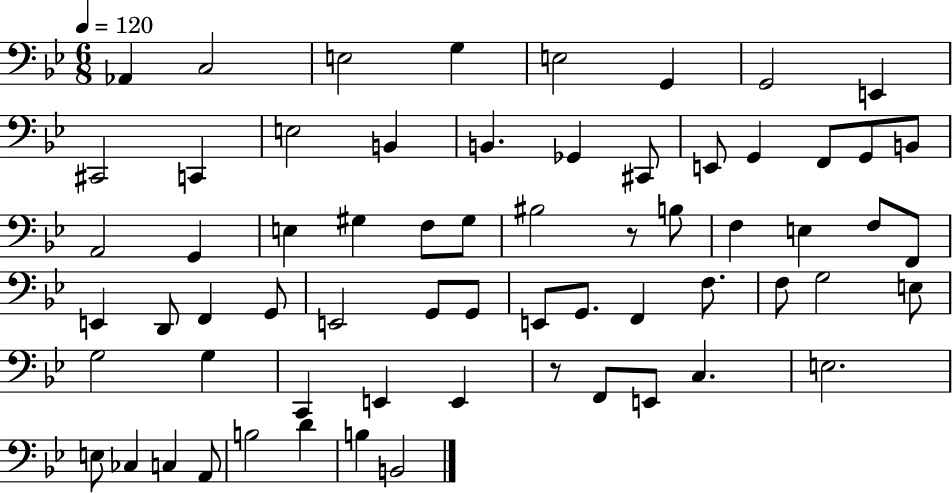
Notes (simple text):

Ab2/q C3/h E3/h G3/q E3/h G2/q G2/h E2/q C#2/h C2/q E3/h B2/q B2/q. Gb2/q C#2/e E2/e G2/q F2/e G2/e B2/e A2/h G2/q E3/q G#3/q F3/e G#3/e B#3/h R/e B3/e F3/q E3/q F3/e F2/e E2/q D2/e F2/q G2/e E2/h G2/e G2/e E2/e G2/e. F2/q F3/e. F3/e G3/h E3/e G3/h G3/q C2/q E2/q E2/q R/e F2/e E2/e C3/q. E3/h. E3/e Cb3/q C3/q A2/e B3/h D4/q B3/q B2/h